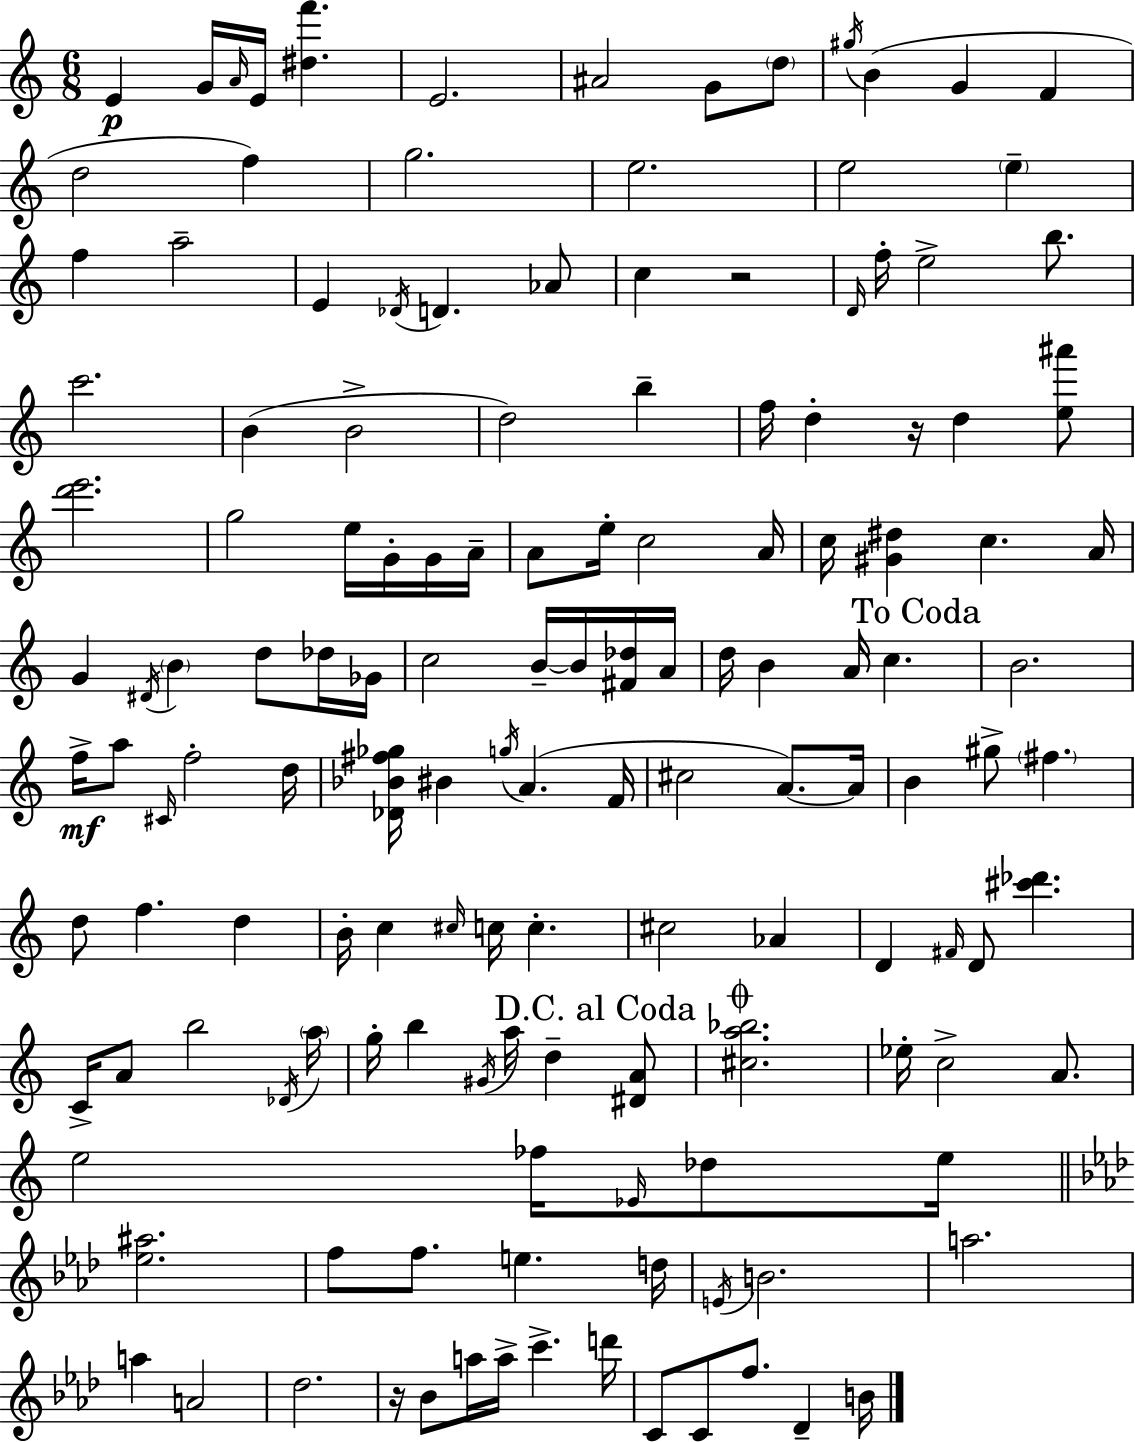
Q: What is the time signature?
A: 6/8